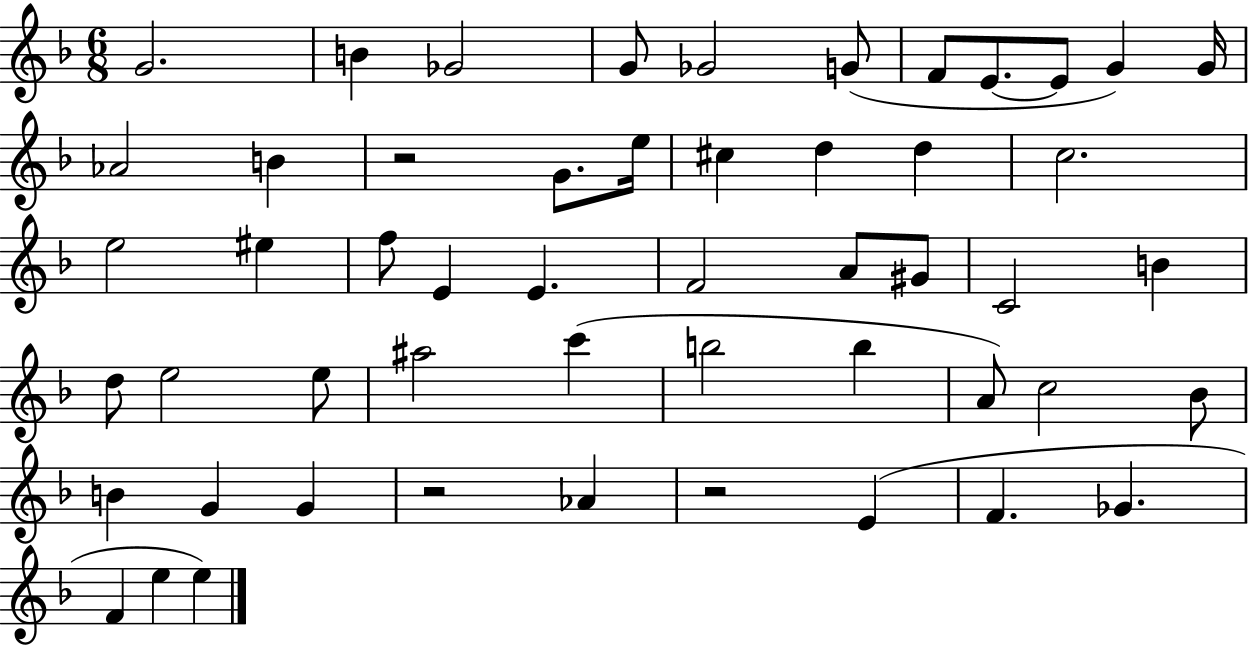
X:1
T:
M:6/8
L:1/8
K:F
G6 | =B2 _G4 | G _G4 (=G | F E3/2- E G2) G/2 |
_A4 =B2 | z4 G3/2 e/2 | ^c2 d2 d2 | c6 |
e4 ^e2 | f E2 E3 | F4 A ^G | C4 =B2 |
d e4 e | ^a4 (c'2 | =b4 =b2 | A) c4 B |
=B2 G2 G2 | z4 _A2 | z4 (E2 | F3 _G3 |
F2 e2 e2) |]